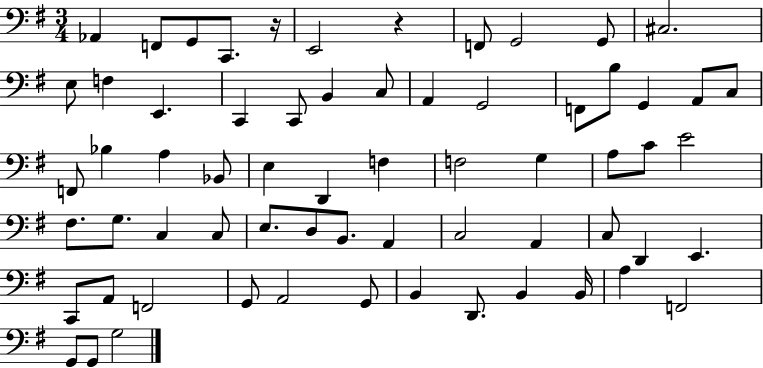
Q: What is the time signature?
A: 3/4